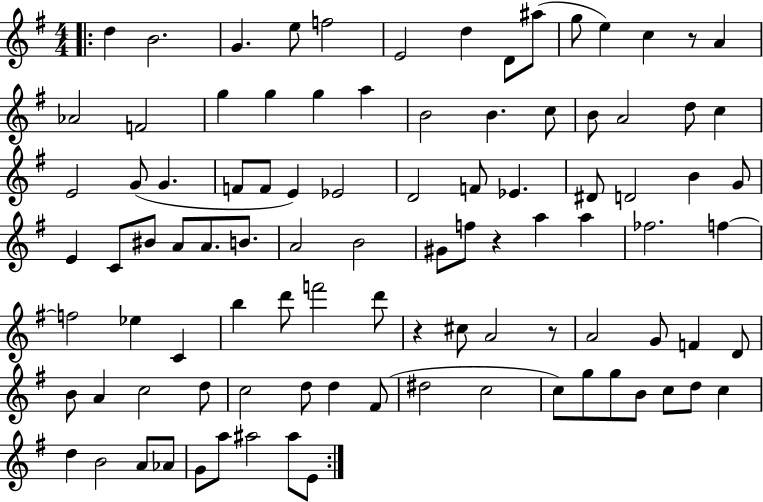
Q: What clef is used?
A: treble